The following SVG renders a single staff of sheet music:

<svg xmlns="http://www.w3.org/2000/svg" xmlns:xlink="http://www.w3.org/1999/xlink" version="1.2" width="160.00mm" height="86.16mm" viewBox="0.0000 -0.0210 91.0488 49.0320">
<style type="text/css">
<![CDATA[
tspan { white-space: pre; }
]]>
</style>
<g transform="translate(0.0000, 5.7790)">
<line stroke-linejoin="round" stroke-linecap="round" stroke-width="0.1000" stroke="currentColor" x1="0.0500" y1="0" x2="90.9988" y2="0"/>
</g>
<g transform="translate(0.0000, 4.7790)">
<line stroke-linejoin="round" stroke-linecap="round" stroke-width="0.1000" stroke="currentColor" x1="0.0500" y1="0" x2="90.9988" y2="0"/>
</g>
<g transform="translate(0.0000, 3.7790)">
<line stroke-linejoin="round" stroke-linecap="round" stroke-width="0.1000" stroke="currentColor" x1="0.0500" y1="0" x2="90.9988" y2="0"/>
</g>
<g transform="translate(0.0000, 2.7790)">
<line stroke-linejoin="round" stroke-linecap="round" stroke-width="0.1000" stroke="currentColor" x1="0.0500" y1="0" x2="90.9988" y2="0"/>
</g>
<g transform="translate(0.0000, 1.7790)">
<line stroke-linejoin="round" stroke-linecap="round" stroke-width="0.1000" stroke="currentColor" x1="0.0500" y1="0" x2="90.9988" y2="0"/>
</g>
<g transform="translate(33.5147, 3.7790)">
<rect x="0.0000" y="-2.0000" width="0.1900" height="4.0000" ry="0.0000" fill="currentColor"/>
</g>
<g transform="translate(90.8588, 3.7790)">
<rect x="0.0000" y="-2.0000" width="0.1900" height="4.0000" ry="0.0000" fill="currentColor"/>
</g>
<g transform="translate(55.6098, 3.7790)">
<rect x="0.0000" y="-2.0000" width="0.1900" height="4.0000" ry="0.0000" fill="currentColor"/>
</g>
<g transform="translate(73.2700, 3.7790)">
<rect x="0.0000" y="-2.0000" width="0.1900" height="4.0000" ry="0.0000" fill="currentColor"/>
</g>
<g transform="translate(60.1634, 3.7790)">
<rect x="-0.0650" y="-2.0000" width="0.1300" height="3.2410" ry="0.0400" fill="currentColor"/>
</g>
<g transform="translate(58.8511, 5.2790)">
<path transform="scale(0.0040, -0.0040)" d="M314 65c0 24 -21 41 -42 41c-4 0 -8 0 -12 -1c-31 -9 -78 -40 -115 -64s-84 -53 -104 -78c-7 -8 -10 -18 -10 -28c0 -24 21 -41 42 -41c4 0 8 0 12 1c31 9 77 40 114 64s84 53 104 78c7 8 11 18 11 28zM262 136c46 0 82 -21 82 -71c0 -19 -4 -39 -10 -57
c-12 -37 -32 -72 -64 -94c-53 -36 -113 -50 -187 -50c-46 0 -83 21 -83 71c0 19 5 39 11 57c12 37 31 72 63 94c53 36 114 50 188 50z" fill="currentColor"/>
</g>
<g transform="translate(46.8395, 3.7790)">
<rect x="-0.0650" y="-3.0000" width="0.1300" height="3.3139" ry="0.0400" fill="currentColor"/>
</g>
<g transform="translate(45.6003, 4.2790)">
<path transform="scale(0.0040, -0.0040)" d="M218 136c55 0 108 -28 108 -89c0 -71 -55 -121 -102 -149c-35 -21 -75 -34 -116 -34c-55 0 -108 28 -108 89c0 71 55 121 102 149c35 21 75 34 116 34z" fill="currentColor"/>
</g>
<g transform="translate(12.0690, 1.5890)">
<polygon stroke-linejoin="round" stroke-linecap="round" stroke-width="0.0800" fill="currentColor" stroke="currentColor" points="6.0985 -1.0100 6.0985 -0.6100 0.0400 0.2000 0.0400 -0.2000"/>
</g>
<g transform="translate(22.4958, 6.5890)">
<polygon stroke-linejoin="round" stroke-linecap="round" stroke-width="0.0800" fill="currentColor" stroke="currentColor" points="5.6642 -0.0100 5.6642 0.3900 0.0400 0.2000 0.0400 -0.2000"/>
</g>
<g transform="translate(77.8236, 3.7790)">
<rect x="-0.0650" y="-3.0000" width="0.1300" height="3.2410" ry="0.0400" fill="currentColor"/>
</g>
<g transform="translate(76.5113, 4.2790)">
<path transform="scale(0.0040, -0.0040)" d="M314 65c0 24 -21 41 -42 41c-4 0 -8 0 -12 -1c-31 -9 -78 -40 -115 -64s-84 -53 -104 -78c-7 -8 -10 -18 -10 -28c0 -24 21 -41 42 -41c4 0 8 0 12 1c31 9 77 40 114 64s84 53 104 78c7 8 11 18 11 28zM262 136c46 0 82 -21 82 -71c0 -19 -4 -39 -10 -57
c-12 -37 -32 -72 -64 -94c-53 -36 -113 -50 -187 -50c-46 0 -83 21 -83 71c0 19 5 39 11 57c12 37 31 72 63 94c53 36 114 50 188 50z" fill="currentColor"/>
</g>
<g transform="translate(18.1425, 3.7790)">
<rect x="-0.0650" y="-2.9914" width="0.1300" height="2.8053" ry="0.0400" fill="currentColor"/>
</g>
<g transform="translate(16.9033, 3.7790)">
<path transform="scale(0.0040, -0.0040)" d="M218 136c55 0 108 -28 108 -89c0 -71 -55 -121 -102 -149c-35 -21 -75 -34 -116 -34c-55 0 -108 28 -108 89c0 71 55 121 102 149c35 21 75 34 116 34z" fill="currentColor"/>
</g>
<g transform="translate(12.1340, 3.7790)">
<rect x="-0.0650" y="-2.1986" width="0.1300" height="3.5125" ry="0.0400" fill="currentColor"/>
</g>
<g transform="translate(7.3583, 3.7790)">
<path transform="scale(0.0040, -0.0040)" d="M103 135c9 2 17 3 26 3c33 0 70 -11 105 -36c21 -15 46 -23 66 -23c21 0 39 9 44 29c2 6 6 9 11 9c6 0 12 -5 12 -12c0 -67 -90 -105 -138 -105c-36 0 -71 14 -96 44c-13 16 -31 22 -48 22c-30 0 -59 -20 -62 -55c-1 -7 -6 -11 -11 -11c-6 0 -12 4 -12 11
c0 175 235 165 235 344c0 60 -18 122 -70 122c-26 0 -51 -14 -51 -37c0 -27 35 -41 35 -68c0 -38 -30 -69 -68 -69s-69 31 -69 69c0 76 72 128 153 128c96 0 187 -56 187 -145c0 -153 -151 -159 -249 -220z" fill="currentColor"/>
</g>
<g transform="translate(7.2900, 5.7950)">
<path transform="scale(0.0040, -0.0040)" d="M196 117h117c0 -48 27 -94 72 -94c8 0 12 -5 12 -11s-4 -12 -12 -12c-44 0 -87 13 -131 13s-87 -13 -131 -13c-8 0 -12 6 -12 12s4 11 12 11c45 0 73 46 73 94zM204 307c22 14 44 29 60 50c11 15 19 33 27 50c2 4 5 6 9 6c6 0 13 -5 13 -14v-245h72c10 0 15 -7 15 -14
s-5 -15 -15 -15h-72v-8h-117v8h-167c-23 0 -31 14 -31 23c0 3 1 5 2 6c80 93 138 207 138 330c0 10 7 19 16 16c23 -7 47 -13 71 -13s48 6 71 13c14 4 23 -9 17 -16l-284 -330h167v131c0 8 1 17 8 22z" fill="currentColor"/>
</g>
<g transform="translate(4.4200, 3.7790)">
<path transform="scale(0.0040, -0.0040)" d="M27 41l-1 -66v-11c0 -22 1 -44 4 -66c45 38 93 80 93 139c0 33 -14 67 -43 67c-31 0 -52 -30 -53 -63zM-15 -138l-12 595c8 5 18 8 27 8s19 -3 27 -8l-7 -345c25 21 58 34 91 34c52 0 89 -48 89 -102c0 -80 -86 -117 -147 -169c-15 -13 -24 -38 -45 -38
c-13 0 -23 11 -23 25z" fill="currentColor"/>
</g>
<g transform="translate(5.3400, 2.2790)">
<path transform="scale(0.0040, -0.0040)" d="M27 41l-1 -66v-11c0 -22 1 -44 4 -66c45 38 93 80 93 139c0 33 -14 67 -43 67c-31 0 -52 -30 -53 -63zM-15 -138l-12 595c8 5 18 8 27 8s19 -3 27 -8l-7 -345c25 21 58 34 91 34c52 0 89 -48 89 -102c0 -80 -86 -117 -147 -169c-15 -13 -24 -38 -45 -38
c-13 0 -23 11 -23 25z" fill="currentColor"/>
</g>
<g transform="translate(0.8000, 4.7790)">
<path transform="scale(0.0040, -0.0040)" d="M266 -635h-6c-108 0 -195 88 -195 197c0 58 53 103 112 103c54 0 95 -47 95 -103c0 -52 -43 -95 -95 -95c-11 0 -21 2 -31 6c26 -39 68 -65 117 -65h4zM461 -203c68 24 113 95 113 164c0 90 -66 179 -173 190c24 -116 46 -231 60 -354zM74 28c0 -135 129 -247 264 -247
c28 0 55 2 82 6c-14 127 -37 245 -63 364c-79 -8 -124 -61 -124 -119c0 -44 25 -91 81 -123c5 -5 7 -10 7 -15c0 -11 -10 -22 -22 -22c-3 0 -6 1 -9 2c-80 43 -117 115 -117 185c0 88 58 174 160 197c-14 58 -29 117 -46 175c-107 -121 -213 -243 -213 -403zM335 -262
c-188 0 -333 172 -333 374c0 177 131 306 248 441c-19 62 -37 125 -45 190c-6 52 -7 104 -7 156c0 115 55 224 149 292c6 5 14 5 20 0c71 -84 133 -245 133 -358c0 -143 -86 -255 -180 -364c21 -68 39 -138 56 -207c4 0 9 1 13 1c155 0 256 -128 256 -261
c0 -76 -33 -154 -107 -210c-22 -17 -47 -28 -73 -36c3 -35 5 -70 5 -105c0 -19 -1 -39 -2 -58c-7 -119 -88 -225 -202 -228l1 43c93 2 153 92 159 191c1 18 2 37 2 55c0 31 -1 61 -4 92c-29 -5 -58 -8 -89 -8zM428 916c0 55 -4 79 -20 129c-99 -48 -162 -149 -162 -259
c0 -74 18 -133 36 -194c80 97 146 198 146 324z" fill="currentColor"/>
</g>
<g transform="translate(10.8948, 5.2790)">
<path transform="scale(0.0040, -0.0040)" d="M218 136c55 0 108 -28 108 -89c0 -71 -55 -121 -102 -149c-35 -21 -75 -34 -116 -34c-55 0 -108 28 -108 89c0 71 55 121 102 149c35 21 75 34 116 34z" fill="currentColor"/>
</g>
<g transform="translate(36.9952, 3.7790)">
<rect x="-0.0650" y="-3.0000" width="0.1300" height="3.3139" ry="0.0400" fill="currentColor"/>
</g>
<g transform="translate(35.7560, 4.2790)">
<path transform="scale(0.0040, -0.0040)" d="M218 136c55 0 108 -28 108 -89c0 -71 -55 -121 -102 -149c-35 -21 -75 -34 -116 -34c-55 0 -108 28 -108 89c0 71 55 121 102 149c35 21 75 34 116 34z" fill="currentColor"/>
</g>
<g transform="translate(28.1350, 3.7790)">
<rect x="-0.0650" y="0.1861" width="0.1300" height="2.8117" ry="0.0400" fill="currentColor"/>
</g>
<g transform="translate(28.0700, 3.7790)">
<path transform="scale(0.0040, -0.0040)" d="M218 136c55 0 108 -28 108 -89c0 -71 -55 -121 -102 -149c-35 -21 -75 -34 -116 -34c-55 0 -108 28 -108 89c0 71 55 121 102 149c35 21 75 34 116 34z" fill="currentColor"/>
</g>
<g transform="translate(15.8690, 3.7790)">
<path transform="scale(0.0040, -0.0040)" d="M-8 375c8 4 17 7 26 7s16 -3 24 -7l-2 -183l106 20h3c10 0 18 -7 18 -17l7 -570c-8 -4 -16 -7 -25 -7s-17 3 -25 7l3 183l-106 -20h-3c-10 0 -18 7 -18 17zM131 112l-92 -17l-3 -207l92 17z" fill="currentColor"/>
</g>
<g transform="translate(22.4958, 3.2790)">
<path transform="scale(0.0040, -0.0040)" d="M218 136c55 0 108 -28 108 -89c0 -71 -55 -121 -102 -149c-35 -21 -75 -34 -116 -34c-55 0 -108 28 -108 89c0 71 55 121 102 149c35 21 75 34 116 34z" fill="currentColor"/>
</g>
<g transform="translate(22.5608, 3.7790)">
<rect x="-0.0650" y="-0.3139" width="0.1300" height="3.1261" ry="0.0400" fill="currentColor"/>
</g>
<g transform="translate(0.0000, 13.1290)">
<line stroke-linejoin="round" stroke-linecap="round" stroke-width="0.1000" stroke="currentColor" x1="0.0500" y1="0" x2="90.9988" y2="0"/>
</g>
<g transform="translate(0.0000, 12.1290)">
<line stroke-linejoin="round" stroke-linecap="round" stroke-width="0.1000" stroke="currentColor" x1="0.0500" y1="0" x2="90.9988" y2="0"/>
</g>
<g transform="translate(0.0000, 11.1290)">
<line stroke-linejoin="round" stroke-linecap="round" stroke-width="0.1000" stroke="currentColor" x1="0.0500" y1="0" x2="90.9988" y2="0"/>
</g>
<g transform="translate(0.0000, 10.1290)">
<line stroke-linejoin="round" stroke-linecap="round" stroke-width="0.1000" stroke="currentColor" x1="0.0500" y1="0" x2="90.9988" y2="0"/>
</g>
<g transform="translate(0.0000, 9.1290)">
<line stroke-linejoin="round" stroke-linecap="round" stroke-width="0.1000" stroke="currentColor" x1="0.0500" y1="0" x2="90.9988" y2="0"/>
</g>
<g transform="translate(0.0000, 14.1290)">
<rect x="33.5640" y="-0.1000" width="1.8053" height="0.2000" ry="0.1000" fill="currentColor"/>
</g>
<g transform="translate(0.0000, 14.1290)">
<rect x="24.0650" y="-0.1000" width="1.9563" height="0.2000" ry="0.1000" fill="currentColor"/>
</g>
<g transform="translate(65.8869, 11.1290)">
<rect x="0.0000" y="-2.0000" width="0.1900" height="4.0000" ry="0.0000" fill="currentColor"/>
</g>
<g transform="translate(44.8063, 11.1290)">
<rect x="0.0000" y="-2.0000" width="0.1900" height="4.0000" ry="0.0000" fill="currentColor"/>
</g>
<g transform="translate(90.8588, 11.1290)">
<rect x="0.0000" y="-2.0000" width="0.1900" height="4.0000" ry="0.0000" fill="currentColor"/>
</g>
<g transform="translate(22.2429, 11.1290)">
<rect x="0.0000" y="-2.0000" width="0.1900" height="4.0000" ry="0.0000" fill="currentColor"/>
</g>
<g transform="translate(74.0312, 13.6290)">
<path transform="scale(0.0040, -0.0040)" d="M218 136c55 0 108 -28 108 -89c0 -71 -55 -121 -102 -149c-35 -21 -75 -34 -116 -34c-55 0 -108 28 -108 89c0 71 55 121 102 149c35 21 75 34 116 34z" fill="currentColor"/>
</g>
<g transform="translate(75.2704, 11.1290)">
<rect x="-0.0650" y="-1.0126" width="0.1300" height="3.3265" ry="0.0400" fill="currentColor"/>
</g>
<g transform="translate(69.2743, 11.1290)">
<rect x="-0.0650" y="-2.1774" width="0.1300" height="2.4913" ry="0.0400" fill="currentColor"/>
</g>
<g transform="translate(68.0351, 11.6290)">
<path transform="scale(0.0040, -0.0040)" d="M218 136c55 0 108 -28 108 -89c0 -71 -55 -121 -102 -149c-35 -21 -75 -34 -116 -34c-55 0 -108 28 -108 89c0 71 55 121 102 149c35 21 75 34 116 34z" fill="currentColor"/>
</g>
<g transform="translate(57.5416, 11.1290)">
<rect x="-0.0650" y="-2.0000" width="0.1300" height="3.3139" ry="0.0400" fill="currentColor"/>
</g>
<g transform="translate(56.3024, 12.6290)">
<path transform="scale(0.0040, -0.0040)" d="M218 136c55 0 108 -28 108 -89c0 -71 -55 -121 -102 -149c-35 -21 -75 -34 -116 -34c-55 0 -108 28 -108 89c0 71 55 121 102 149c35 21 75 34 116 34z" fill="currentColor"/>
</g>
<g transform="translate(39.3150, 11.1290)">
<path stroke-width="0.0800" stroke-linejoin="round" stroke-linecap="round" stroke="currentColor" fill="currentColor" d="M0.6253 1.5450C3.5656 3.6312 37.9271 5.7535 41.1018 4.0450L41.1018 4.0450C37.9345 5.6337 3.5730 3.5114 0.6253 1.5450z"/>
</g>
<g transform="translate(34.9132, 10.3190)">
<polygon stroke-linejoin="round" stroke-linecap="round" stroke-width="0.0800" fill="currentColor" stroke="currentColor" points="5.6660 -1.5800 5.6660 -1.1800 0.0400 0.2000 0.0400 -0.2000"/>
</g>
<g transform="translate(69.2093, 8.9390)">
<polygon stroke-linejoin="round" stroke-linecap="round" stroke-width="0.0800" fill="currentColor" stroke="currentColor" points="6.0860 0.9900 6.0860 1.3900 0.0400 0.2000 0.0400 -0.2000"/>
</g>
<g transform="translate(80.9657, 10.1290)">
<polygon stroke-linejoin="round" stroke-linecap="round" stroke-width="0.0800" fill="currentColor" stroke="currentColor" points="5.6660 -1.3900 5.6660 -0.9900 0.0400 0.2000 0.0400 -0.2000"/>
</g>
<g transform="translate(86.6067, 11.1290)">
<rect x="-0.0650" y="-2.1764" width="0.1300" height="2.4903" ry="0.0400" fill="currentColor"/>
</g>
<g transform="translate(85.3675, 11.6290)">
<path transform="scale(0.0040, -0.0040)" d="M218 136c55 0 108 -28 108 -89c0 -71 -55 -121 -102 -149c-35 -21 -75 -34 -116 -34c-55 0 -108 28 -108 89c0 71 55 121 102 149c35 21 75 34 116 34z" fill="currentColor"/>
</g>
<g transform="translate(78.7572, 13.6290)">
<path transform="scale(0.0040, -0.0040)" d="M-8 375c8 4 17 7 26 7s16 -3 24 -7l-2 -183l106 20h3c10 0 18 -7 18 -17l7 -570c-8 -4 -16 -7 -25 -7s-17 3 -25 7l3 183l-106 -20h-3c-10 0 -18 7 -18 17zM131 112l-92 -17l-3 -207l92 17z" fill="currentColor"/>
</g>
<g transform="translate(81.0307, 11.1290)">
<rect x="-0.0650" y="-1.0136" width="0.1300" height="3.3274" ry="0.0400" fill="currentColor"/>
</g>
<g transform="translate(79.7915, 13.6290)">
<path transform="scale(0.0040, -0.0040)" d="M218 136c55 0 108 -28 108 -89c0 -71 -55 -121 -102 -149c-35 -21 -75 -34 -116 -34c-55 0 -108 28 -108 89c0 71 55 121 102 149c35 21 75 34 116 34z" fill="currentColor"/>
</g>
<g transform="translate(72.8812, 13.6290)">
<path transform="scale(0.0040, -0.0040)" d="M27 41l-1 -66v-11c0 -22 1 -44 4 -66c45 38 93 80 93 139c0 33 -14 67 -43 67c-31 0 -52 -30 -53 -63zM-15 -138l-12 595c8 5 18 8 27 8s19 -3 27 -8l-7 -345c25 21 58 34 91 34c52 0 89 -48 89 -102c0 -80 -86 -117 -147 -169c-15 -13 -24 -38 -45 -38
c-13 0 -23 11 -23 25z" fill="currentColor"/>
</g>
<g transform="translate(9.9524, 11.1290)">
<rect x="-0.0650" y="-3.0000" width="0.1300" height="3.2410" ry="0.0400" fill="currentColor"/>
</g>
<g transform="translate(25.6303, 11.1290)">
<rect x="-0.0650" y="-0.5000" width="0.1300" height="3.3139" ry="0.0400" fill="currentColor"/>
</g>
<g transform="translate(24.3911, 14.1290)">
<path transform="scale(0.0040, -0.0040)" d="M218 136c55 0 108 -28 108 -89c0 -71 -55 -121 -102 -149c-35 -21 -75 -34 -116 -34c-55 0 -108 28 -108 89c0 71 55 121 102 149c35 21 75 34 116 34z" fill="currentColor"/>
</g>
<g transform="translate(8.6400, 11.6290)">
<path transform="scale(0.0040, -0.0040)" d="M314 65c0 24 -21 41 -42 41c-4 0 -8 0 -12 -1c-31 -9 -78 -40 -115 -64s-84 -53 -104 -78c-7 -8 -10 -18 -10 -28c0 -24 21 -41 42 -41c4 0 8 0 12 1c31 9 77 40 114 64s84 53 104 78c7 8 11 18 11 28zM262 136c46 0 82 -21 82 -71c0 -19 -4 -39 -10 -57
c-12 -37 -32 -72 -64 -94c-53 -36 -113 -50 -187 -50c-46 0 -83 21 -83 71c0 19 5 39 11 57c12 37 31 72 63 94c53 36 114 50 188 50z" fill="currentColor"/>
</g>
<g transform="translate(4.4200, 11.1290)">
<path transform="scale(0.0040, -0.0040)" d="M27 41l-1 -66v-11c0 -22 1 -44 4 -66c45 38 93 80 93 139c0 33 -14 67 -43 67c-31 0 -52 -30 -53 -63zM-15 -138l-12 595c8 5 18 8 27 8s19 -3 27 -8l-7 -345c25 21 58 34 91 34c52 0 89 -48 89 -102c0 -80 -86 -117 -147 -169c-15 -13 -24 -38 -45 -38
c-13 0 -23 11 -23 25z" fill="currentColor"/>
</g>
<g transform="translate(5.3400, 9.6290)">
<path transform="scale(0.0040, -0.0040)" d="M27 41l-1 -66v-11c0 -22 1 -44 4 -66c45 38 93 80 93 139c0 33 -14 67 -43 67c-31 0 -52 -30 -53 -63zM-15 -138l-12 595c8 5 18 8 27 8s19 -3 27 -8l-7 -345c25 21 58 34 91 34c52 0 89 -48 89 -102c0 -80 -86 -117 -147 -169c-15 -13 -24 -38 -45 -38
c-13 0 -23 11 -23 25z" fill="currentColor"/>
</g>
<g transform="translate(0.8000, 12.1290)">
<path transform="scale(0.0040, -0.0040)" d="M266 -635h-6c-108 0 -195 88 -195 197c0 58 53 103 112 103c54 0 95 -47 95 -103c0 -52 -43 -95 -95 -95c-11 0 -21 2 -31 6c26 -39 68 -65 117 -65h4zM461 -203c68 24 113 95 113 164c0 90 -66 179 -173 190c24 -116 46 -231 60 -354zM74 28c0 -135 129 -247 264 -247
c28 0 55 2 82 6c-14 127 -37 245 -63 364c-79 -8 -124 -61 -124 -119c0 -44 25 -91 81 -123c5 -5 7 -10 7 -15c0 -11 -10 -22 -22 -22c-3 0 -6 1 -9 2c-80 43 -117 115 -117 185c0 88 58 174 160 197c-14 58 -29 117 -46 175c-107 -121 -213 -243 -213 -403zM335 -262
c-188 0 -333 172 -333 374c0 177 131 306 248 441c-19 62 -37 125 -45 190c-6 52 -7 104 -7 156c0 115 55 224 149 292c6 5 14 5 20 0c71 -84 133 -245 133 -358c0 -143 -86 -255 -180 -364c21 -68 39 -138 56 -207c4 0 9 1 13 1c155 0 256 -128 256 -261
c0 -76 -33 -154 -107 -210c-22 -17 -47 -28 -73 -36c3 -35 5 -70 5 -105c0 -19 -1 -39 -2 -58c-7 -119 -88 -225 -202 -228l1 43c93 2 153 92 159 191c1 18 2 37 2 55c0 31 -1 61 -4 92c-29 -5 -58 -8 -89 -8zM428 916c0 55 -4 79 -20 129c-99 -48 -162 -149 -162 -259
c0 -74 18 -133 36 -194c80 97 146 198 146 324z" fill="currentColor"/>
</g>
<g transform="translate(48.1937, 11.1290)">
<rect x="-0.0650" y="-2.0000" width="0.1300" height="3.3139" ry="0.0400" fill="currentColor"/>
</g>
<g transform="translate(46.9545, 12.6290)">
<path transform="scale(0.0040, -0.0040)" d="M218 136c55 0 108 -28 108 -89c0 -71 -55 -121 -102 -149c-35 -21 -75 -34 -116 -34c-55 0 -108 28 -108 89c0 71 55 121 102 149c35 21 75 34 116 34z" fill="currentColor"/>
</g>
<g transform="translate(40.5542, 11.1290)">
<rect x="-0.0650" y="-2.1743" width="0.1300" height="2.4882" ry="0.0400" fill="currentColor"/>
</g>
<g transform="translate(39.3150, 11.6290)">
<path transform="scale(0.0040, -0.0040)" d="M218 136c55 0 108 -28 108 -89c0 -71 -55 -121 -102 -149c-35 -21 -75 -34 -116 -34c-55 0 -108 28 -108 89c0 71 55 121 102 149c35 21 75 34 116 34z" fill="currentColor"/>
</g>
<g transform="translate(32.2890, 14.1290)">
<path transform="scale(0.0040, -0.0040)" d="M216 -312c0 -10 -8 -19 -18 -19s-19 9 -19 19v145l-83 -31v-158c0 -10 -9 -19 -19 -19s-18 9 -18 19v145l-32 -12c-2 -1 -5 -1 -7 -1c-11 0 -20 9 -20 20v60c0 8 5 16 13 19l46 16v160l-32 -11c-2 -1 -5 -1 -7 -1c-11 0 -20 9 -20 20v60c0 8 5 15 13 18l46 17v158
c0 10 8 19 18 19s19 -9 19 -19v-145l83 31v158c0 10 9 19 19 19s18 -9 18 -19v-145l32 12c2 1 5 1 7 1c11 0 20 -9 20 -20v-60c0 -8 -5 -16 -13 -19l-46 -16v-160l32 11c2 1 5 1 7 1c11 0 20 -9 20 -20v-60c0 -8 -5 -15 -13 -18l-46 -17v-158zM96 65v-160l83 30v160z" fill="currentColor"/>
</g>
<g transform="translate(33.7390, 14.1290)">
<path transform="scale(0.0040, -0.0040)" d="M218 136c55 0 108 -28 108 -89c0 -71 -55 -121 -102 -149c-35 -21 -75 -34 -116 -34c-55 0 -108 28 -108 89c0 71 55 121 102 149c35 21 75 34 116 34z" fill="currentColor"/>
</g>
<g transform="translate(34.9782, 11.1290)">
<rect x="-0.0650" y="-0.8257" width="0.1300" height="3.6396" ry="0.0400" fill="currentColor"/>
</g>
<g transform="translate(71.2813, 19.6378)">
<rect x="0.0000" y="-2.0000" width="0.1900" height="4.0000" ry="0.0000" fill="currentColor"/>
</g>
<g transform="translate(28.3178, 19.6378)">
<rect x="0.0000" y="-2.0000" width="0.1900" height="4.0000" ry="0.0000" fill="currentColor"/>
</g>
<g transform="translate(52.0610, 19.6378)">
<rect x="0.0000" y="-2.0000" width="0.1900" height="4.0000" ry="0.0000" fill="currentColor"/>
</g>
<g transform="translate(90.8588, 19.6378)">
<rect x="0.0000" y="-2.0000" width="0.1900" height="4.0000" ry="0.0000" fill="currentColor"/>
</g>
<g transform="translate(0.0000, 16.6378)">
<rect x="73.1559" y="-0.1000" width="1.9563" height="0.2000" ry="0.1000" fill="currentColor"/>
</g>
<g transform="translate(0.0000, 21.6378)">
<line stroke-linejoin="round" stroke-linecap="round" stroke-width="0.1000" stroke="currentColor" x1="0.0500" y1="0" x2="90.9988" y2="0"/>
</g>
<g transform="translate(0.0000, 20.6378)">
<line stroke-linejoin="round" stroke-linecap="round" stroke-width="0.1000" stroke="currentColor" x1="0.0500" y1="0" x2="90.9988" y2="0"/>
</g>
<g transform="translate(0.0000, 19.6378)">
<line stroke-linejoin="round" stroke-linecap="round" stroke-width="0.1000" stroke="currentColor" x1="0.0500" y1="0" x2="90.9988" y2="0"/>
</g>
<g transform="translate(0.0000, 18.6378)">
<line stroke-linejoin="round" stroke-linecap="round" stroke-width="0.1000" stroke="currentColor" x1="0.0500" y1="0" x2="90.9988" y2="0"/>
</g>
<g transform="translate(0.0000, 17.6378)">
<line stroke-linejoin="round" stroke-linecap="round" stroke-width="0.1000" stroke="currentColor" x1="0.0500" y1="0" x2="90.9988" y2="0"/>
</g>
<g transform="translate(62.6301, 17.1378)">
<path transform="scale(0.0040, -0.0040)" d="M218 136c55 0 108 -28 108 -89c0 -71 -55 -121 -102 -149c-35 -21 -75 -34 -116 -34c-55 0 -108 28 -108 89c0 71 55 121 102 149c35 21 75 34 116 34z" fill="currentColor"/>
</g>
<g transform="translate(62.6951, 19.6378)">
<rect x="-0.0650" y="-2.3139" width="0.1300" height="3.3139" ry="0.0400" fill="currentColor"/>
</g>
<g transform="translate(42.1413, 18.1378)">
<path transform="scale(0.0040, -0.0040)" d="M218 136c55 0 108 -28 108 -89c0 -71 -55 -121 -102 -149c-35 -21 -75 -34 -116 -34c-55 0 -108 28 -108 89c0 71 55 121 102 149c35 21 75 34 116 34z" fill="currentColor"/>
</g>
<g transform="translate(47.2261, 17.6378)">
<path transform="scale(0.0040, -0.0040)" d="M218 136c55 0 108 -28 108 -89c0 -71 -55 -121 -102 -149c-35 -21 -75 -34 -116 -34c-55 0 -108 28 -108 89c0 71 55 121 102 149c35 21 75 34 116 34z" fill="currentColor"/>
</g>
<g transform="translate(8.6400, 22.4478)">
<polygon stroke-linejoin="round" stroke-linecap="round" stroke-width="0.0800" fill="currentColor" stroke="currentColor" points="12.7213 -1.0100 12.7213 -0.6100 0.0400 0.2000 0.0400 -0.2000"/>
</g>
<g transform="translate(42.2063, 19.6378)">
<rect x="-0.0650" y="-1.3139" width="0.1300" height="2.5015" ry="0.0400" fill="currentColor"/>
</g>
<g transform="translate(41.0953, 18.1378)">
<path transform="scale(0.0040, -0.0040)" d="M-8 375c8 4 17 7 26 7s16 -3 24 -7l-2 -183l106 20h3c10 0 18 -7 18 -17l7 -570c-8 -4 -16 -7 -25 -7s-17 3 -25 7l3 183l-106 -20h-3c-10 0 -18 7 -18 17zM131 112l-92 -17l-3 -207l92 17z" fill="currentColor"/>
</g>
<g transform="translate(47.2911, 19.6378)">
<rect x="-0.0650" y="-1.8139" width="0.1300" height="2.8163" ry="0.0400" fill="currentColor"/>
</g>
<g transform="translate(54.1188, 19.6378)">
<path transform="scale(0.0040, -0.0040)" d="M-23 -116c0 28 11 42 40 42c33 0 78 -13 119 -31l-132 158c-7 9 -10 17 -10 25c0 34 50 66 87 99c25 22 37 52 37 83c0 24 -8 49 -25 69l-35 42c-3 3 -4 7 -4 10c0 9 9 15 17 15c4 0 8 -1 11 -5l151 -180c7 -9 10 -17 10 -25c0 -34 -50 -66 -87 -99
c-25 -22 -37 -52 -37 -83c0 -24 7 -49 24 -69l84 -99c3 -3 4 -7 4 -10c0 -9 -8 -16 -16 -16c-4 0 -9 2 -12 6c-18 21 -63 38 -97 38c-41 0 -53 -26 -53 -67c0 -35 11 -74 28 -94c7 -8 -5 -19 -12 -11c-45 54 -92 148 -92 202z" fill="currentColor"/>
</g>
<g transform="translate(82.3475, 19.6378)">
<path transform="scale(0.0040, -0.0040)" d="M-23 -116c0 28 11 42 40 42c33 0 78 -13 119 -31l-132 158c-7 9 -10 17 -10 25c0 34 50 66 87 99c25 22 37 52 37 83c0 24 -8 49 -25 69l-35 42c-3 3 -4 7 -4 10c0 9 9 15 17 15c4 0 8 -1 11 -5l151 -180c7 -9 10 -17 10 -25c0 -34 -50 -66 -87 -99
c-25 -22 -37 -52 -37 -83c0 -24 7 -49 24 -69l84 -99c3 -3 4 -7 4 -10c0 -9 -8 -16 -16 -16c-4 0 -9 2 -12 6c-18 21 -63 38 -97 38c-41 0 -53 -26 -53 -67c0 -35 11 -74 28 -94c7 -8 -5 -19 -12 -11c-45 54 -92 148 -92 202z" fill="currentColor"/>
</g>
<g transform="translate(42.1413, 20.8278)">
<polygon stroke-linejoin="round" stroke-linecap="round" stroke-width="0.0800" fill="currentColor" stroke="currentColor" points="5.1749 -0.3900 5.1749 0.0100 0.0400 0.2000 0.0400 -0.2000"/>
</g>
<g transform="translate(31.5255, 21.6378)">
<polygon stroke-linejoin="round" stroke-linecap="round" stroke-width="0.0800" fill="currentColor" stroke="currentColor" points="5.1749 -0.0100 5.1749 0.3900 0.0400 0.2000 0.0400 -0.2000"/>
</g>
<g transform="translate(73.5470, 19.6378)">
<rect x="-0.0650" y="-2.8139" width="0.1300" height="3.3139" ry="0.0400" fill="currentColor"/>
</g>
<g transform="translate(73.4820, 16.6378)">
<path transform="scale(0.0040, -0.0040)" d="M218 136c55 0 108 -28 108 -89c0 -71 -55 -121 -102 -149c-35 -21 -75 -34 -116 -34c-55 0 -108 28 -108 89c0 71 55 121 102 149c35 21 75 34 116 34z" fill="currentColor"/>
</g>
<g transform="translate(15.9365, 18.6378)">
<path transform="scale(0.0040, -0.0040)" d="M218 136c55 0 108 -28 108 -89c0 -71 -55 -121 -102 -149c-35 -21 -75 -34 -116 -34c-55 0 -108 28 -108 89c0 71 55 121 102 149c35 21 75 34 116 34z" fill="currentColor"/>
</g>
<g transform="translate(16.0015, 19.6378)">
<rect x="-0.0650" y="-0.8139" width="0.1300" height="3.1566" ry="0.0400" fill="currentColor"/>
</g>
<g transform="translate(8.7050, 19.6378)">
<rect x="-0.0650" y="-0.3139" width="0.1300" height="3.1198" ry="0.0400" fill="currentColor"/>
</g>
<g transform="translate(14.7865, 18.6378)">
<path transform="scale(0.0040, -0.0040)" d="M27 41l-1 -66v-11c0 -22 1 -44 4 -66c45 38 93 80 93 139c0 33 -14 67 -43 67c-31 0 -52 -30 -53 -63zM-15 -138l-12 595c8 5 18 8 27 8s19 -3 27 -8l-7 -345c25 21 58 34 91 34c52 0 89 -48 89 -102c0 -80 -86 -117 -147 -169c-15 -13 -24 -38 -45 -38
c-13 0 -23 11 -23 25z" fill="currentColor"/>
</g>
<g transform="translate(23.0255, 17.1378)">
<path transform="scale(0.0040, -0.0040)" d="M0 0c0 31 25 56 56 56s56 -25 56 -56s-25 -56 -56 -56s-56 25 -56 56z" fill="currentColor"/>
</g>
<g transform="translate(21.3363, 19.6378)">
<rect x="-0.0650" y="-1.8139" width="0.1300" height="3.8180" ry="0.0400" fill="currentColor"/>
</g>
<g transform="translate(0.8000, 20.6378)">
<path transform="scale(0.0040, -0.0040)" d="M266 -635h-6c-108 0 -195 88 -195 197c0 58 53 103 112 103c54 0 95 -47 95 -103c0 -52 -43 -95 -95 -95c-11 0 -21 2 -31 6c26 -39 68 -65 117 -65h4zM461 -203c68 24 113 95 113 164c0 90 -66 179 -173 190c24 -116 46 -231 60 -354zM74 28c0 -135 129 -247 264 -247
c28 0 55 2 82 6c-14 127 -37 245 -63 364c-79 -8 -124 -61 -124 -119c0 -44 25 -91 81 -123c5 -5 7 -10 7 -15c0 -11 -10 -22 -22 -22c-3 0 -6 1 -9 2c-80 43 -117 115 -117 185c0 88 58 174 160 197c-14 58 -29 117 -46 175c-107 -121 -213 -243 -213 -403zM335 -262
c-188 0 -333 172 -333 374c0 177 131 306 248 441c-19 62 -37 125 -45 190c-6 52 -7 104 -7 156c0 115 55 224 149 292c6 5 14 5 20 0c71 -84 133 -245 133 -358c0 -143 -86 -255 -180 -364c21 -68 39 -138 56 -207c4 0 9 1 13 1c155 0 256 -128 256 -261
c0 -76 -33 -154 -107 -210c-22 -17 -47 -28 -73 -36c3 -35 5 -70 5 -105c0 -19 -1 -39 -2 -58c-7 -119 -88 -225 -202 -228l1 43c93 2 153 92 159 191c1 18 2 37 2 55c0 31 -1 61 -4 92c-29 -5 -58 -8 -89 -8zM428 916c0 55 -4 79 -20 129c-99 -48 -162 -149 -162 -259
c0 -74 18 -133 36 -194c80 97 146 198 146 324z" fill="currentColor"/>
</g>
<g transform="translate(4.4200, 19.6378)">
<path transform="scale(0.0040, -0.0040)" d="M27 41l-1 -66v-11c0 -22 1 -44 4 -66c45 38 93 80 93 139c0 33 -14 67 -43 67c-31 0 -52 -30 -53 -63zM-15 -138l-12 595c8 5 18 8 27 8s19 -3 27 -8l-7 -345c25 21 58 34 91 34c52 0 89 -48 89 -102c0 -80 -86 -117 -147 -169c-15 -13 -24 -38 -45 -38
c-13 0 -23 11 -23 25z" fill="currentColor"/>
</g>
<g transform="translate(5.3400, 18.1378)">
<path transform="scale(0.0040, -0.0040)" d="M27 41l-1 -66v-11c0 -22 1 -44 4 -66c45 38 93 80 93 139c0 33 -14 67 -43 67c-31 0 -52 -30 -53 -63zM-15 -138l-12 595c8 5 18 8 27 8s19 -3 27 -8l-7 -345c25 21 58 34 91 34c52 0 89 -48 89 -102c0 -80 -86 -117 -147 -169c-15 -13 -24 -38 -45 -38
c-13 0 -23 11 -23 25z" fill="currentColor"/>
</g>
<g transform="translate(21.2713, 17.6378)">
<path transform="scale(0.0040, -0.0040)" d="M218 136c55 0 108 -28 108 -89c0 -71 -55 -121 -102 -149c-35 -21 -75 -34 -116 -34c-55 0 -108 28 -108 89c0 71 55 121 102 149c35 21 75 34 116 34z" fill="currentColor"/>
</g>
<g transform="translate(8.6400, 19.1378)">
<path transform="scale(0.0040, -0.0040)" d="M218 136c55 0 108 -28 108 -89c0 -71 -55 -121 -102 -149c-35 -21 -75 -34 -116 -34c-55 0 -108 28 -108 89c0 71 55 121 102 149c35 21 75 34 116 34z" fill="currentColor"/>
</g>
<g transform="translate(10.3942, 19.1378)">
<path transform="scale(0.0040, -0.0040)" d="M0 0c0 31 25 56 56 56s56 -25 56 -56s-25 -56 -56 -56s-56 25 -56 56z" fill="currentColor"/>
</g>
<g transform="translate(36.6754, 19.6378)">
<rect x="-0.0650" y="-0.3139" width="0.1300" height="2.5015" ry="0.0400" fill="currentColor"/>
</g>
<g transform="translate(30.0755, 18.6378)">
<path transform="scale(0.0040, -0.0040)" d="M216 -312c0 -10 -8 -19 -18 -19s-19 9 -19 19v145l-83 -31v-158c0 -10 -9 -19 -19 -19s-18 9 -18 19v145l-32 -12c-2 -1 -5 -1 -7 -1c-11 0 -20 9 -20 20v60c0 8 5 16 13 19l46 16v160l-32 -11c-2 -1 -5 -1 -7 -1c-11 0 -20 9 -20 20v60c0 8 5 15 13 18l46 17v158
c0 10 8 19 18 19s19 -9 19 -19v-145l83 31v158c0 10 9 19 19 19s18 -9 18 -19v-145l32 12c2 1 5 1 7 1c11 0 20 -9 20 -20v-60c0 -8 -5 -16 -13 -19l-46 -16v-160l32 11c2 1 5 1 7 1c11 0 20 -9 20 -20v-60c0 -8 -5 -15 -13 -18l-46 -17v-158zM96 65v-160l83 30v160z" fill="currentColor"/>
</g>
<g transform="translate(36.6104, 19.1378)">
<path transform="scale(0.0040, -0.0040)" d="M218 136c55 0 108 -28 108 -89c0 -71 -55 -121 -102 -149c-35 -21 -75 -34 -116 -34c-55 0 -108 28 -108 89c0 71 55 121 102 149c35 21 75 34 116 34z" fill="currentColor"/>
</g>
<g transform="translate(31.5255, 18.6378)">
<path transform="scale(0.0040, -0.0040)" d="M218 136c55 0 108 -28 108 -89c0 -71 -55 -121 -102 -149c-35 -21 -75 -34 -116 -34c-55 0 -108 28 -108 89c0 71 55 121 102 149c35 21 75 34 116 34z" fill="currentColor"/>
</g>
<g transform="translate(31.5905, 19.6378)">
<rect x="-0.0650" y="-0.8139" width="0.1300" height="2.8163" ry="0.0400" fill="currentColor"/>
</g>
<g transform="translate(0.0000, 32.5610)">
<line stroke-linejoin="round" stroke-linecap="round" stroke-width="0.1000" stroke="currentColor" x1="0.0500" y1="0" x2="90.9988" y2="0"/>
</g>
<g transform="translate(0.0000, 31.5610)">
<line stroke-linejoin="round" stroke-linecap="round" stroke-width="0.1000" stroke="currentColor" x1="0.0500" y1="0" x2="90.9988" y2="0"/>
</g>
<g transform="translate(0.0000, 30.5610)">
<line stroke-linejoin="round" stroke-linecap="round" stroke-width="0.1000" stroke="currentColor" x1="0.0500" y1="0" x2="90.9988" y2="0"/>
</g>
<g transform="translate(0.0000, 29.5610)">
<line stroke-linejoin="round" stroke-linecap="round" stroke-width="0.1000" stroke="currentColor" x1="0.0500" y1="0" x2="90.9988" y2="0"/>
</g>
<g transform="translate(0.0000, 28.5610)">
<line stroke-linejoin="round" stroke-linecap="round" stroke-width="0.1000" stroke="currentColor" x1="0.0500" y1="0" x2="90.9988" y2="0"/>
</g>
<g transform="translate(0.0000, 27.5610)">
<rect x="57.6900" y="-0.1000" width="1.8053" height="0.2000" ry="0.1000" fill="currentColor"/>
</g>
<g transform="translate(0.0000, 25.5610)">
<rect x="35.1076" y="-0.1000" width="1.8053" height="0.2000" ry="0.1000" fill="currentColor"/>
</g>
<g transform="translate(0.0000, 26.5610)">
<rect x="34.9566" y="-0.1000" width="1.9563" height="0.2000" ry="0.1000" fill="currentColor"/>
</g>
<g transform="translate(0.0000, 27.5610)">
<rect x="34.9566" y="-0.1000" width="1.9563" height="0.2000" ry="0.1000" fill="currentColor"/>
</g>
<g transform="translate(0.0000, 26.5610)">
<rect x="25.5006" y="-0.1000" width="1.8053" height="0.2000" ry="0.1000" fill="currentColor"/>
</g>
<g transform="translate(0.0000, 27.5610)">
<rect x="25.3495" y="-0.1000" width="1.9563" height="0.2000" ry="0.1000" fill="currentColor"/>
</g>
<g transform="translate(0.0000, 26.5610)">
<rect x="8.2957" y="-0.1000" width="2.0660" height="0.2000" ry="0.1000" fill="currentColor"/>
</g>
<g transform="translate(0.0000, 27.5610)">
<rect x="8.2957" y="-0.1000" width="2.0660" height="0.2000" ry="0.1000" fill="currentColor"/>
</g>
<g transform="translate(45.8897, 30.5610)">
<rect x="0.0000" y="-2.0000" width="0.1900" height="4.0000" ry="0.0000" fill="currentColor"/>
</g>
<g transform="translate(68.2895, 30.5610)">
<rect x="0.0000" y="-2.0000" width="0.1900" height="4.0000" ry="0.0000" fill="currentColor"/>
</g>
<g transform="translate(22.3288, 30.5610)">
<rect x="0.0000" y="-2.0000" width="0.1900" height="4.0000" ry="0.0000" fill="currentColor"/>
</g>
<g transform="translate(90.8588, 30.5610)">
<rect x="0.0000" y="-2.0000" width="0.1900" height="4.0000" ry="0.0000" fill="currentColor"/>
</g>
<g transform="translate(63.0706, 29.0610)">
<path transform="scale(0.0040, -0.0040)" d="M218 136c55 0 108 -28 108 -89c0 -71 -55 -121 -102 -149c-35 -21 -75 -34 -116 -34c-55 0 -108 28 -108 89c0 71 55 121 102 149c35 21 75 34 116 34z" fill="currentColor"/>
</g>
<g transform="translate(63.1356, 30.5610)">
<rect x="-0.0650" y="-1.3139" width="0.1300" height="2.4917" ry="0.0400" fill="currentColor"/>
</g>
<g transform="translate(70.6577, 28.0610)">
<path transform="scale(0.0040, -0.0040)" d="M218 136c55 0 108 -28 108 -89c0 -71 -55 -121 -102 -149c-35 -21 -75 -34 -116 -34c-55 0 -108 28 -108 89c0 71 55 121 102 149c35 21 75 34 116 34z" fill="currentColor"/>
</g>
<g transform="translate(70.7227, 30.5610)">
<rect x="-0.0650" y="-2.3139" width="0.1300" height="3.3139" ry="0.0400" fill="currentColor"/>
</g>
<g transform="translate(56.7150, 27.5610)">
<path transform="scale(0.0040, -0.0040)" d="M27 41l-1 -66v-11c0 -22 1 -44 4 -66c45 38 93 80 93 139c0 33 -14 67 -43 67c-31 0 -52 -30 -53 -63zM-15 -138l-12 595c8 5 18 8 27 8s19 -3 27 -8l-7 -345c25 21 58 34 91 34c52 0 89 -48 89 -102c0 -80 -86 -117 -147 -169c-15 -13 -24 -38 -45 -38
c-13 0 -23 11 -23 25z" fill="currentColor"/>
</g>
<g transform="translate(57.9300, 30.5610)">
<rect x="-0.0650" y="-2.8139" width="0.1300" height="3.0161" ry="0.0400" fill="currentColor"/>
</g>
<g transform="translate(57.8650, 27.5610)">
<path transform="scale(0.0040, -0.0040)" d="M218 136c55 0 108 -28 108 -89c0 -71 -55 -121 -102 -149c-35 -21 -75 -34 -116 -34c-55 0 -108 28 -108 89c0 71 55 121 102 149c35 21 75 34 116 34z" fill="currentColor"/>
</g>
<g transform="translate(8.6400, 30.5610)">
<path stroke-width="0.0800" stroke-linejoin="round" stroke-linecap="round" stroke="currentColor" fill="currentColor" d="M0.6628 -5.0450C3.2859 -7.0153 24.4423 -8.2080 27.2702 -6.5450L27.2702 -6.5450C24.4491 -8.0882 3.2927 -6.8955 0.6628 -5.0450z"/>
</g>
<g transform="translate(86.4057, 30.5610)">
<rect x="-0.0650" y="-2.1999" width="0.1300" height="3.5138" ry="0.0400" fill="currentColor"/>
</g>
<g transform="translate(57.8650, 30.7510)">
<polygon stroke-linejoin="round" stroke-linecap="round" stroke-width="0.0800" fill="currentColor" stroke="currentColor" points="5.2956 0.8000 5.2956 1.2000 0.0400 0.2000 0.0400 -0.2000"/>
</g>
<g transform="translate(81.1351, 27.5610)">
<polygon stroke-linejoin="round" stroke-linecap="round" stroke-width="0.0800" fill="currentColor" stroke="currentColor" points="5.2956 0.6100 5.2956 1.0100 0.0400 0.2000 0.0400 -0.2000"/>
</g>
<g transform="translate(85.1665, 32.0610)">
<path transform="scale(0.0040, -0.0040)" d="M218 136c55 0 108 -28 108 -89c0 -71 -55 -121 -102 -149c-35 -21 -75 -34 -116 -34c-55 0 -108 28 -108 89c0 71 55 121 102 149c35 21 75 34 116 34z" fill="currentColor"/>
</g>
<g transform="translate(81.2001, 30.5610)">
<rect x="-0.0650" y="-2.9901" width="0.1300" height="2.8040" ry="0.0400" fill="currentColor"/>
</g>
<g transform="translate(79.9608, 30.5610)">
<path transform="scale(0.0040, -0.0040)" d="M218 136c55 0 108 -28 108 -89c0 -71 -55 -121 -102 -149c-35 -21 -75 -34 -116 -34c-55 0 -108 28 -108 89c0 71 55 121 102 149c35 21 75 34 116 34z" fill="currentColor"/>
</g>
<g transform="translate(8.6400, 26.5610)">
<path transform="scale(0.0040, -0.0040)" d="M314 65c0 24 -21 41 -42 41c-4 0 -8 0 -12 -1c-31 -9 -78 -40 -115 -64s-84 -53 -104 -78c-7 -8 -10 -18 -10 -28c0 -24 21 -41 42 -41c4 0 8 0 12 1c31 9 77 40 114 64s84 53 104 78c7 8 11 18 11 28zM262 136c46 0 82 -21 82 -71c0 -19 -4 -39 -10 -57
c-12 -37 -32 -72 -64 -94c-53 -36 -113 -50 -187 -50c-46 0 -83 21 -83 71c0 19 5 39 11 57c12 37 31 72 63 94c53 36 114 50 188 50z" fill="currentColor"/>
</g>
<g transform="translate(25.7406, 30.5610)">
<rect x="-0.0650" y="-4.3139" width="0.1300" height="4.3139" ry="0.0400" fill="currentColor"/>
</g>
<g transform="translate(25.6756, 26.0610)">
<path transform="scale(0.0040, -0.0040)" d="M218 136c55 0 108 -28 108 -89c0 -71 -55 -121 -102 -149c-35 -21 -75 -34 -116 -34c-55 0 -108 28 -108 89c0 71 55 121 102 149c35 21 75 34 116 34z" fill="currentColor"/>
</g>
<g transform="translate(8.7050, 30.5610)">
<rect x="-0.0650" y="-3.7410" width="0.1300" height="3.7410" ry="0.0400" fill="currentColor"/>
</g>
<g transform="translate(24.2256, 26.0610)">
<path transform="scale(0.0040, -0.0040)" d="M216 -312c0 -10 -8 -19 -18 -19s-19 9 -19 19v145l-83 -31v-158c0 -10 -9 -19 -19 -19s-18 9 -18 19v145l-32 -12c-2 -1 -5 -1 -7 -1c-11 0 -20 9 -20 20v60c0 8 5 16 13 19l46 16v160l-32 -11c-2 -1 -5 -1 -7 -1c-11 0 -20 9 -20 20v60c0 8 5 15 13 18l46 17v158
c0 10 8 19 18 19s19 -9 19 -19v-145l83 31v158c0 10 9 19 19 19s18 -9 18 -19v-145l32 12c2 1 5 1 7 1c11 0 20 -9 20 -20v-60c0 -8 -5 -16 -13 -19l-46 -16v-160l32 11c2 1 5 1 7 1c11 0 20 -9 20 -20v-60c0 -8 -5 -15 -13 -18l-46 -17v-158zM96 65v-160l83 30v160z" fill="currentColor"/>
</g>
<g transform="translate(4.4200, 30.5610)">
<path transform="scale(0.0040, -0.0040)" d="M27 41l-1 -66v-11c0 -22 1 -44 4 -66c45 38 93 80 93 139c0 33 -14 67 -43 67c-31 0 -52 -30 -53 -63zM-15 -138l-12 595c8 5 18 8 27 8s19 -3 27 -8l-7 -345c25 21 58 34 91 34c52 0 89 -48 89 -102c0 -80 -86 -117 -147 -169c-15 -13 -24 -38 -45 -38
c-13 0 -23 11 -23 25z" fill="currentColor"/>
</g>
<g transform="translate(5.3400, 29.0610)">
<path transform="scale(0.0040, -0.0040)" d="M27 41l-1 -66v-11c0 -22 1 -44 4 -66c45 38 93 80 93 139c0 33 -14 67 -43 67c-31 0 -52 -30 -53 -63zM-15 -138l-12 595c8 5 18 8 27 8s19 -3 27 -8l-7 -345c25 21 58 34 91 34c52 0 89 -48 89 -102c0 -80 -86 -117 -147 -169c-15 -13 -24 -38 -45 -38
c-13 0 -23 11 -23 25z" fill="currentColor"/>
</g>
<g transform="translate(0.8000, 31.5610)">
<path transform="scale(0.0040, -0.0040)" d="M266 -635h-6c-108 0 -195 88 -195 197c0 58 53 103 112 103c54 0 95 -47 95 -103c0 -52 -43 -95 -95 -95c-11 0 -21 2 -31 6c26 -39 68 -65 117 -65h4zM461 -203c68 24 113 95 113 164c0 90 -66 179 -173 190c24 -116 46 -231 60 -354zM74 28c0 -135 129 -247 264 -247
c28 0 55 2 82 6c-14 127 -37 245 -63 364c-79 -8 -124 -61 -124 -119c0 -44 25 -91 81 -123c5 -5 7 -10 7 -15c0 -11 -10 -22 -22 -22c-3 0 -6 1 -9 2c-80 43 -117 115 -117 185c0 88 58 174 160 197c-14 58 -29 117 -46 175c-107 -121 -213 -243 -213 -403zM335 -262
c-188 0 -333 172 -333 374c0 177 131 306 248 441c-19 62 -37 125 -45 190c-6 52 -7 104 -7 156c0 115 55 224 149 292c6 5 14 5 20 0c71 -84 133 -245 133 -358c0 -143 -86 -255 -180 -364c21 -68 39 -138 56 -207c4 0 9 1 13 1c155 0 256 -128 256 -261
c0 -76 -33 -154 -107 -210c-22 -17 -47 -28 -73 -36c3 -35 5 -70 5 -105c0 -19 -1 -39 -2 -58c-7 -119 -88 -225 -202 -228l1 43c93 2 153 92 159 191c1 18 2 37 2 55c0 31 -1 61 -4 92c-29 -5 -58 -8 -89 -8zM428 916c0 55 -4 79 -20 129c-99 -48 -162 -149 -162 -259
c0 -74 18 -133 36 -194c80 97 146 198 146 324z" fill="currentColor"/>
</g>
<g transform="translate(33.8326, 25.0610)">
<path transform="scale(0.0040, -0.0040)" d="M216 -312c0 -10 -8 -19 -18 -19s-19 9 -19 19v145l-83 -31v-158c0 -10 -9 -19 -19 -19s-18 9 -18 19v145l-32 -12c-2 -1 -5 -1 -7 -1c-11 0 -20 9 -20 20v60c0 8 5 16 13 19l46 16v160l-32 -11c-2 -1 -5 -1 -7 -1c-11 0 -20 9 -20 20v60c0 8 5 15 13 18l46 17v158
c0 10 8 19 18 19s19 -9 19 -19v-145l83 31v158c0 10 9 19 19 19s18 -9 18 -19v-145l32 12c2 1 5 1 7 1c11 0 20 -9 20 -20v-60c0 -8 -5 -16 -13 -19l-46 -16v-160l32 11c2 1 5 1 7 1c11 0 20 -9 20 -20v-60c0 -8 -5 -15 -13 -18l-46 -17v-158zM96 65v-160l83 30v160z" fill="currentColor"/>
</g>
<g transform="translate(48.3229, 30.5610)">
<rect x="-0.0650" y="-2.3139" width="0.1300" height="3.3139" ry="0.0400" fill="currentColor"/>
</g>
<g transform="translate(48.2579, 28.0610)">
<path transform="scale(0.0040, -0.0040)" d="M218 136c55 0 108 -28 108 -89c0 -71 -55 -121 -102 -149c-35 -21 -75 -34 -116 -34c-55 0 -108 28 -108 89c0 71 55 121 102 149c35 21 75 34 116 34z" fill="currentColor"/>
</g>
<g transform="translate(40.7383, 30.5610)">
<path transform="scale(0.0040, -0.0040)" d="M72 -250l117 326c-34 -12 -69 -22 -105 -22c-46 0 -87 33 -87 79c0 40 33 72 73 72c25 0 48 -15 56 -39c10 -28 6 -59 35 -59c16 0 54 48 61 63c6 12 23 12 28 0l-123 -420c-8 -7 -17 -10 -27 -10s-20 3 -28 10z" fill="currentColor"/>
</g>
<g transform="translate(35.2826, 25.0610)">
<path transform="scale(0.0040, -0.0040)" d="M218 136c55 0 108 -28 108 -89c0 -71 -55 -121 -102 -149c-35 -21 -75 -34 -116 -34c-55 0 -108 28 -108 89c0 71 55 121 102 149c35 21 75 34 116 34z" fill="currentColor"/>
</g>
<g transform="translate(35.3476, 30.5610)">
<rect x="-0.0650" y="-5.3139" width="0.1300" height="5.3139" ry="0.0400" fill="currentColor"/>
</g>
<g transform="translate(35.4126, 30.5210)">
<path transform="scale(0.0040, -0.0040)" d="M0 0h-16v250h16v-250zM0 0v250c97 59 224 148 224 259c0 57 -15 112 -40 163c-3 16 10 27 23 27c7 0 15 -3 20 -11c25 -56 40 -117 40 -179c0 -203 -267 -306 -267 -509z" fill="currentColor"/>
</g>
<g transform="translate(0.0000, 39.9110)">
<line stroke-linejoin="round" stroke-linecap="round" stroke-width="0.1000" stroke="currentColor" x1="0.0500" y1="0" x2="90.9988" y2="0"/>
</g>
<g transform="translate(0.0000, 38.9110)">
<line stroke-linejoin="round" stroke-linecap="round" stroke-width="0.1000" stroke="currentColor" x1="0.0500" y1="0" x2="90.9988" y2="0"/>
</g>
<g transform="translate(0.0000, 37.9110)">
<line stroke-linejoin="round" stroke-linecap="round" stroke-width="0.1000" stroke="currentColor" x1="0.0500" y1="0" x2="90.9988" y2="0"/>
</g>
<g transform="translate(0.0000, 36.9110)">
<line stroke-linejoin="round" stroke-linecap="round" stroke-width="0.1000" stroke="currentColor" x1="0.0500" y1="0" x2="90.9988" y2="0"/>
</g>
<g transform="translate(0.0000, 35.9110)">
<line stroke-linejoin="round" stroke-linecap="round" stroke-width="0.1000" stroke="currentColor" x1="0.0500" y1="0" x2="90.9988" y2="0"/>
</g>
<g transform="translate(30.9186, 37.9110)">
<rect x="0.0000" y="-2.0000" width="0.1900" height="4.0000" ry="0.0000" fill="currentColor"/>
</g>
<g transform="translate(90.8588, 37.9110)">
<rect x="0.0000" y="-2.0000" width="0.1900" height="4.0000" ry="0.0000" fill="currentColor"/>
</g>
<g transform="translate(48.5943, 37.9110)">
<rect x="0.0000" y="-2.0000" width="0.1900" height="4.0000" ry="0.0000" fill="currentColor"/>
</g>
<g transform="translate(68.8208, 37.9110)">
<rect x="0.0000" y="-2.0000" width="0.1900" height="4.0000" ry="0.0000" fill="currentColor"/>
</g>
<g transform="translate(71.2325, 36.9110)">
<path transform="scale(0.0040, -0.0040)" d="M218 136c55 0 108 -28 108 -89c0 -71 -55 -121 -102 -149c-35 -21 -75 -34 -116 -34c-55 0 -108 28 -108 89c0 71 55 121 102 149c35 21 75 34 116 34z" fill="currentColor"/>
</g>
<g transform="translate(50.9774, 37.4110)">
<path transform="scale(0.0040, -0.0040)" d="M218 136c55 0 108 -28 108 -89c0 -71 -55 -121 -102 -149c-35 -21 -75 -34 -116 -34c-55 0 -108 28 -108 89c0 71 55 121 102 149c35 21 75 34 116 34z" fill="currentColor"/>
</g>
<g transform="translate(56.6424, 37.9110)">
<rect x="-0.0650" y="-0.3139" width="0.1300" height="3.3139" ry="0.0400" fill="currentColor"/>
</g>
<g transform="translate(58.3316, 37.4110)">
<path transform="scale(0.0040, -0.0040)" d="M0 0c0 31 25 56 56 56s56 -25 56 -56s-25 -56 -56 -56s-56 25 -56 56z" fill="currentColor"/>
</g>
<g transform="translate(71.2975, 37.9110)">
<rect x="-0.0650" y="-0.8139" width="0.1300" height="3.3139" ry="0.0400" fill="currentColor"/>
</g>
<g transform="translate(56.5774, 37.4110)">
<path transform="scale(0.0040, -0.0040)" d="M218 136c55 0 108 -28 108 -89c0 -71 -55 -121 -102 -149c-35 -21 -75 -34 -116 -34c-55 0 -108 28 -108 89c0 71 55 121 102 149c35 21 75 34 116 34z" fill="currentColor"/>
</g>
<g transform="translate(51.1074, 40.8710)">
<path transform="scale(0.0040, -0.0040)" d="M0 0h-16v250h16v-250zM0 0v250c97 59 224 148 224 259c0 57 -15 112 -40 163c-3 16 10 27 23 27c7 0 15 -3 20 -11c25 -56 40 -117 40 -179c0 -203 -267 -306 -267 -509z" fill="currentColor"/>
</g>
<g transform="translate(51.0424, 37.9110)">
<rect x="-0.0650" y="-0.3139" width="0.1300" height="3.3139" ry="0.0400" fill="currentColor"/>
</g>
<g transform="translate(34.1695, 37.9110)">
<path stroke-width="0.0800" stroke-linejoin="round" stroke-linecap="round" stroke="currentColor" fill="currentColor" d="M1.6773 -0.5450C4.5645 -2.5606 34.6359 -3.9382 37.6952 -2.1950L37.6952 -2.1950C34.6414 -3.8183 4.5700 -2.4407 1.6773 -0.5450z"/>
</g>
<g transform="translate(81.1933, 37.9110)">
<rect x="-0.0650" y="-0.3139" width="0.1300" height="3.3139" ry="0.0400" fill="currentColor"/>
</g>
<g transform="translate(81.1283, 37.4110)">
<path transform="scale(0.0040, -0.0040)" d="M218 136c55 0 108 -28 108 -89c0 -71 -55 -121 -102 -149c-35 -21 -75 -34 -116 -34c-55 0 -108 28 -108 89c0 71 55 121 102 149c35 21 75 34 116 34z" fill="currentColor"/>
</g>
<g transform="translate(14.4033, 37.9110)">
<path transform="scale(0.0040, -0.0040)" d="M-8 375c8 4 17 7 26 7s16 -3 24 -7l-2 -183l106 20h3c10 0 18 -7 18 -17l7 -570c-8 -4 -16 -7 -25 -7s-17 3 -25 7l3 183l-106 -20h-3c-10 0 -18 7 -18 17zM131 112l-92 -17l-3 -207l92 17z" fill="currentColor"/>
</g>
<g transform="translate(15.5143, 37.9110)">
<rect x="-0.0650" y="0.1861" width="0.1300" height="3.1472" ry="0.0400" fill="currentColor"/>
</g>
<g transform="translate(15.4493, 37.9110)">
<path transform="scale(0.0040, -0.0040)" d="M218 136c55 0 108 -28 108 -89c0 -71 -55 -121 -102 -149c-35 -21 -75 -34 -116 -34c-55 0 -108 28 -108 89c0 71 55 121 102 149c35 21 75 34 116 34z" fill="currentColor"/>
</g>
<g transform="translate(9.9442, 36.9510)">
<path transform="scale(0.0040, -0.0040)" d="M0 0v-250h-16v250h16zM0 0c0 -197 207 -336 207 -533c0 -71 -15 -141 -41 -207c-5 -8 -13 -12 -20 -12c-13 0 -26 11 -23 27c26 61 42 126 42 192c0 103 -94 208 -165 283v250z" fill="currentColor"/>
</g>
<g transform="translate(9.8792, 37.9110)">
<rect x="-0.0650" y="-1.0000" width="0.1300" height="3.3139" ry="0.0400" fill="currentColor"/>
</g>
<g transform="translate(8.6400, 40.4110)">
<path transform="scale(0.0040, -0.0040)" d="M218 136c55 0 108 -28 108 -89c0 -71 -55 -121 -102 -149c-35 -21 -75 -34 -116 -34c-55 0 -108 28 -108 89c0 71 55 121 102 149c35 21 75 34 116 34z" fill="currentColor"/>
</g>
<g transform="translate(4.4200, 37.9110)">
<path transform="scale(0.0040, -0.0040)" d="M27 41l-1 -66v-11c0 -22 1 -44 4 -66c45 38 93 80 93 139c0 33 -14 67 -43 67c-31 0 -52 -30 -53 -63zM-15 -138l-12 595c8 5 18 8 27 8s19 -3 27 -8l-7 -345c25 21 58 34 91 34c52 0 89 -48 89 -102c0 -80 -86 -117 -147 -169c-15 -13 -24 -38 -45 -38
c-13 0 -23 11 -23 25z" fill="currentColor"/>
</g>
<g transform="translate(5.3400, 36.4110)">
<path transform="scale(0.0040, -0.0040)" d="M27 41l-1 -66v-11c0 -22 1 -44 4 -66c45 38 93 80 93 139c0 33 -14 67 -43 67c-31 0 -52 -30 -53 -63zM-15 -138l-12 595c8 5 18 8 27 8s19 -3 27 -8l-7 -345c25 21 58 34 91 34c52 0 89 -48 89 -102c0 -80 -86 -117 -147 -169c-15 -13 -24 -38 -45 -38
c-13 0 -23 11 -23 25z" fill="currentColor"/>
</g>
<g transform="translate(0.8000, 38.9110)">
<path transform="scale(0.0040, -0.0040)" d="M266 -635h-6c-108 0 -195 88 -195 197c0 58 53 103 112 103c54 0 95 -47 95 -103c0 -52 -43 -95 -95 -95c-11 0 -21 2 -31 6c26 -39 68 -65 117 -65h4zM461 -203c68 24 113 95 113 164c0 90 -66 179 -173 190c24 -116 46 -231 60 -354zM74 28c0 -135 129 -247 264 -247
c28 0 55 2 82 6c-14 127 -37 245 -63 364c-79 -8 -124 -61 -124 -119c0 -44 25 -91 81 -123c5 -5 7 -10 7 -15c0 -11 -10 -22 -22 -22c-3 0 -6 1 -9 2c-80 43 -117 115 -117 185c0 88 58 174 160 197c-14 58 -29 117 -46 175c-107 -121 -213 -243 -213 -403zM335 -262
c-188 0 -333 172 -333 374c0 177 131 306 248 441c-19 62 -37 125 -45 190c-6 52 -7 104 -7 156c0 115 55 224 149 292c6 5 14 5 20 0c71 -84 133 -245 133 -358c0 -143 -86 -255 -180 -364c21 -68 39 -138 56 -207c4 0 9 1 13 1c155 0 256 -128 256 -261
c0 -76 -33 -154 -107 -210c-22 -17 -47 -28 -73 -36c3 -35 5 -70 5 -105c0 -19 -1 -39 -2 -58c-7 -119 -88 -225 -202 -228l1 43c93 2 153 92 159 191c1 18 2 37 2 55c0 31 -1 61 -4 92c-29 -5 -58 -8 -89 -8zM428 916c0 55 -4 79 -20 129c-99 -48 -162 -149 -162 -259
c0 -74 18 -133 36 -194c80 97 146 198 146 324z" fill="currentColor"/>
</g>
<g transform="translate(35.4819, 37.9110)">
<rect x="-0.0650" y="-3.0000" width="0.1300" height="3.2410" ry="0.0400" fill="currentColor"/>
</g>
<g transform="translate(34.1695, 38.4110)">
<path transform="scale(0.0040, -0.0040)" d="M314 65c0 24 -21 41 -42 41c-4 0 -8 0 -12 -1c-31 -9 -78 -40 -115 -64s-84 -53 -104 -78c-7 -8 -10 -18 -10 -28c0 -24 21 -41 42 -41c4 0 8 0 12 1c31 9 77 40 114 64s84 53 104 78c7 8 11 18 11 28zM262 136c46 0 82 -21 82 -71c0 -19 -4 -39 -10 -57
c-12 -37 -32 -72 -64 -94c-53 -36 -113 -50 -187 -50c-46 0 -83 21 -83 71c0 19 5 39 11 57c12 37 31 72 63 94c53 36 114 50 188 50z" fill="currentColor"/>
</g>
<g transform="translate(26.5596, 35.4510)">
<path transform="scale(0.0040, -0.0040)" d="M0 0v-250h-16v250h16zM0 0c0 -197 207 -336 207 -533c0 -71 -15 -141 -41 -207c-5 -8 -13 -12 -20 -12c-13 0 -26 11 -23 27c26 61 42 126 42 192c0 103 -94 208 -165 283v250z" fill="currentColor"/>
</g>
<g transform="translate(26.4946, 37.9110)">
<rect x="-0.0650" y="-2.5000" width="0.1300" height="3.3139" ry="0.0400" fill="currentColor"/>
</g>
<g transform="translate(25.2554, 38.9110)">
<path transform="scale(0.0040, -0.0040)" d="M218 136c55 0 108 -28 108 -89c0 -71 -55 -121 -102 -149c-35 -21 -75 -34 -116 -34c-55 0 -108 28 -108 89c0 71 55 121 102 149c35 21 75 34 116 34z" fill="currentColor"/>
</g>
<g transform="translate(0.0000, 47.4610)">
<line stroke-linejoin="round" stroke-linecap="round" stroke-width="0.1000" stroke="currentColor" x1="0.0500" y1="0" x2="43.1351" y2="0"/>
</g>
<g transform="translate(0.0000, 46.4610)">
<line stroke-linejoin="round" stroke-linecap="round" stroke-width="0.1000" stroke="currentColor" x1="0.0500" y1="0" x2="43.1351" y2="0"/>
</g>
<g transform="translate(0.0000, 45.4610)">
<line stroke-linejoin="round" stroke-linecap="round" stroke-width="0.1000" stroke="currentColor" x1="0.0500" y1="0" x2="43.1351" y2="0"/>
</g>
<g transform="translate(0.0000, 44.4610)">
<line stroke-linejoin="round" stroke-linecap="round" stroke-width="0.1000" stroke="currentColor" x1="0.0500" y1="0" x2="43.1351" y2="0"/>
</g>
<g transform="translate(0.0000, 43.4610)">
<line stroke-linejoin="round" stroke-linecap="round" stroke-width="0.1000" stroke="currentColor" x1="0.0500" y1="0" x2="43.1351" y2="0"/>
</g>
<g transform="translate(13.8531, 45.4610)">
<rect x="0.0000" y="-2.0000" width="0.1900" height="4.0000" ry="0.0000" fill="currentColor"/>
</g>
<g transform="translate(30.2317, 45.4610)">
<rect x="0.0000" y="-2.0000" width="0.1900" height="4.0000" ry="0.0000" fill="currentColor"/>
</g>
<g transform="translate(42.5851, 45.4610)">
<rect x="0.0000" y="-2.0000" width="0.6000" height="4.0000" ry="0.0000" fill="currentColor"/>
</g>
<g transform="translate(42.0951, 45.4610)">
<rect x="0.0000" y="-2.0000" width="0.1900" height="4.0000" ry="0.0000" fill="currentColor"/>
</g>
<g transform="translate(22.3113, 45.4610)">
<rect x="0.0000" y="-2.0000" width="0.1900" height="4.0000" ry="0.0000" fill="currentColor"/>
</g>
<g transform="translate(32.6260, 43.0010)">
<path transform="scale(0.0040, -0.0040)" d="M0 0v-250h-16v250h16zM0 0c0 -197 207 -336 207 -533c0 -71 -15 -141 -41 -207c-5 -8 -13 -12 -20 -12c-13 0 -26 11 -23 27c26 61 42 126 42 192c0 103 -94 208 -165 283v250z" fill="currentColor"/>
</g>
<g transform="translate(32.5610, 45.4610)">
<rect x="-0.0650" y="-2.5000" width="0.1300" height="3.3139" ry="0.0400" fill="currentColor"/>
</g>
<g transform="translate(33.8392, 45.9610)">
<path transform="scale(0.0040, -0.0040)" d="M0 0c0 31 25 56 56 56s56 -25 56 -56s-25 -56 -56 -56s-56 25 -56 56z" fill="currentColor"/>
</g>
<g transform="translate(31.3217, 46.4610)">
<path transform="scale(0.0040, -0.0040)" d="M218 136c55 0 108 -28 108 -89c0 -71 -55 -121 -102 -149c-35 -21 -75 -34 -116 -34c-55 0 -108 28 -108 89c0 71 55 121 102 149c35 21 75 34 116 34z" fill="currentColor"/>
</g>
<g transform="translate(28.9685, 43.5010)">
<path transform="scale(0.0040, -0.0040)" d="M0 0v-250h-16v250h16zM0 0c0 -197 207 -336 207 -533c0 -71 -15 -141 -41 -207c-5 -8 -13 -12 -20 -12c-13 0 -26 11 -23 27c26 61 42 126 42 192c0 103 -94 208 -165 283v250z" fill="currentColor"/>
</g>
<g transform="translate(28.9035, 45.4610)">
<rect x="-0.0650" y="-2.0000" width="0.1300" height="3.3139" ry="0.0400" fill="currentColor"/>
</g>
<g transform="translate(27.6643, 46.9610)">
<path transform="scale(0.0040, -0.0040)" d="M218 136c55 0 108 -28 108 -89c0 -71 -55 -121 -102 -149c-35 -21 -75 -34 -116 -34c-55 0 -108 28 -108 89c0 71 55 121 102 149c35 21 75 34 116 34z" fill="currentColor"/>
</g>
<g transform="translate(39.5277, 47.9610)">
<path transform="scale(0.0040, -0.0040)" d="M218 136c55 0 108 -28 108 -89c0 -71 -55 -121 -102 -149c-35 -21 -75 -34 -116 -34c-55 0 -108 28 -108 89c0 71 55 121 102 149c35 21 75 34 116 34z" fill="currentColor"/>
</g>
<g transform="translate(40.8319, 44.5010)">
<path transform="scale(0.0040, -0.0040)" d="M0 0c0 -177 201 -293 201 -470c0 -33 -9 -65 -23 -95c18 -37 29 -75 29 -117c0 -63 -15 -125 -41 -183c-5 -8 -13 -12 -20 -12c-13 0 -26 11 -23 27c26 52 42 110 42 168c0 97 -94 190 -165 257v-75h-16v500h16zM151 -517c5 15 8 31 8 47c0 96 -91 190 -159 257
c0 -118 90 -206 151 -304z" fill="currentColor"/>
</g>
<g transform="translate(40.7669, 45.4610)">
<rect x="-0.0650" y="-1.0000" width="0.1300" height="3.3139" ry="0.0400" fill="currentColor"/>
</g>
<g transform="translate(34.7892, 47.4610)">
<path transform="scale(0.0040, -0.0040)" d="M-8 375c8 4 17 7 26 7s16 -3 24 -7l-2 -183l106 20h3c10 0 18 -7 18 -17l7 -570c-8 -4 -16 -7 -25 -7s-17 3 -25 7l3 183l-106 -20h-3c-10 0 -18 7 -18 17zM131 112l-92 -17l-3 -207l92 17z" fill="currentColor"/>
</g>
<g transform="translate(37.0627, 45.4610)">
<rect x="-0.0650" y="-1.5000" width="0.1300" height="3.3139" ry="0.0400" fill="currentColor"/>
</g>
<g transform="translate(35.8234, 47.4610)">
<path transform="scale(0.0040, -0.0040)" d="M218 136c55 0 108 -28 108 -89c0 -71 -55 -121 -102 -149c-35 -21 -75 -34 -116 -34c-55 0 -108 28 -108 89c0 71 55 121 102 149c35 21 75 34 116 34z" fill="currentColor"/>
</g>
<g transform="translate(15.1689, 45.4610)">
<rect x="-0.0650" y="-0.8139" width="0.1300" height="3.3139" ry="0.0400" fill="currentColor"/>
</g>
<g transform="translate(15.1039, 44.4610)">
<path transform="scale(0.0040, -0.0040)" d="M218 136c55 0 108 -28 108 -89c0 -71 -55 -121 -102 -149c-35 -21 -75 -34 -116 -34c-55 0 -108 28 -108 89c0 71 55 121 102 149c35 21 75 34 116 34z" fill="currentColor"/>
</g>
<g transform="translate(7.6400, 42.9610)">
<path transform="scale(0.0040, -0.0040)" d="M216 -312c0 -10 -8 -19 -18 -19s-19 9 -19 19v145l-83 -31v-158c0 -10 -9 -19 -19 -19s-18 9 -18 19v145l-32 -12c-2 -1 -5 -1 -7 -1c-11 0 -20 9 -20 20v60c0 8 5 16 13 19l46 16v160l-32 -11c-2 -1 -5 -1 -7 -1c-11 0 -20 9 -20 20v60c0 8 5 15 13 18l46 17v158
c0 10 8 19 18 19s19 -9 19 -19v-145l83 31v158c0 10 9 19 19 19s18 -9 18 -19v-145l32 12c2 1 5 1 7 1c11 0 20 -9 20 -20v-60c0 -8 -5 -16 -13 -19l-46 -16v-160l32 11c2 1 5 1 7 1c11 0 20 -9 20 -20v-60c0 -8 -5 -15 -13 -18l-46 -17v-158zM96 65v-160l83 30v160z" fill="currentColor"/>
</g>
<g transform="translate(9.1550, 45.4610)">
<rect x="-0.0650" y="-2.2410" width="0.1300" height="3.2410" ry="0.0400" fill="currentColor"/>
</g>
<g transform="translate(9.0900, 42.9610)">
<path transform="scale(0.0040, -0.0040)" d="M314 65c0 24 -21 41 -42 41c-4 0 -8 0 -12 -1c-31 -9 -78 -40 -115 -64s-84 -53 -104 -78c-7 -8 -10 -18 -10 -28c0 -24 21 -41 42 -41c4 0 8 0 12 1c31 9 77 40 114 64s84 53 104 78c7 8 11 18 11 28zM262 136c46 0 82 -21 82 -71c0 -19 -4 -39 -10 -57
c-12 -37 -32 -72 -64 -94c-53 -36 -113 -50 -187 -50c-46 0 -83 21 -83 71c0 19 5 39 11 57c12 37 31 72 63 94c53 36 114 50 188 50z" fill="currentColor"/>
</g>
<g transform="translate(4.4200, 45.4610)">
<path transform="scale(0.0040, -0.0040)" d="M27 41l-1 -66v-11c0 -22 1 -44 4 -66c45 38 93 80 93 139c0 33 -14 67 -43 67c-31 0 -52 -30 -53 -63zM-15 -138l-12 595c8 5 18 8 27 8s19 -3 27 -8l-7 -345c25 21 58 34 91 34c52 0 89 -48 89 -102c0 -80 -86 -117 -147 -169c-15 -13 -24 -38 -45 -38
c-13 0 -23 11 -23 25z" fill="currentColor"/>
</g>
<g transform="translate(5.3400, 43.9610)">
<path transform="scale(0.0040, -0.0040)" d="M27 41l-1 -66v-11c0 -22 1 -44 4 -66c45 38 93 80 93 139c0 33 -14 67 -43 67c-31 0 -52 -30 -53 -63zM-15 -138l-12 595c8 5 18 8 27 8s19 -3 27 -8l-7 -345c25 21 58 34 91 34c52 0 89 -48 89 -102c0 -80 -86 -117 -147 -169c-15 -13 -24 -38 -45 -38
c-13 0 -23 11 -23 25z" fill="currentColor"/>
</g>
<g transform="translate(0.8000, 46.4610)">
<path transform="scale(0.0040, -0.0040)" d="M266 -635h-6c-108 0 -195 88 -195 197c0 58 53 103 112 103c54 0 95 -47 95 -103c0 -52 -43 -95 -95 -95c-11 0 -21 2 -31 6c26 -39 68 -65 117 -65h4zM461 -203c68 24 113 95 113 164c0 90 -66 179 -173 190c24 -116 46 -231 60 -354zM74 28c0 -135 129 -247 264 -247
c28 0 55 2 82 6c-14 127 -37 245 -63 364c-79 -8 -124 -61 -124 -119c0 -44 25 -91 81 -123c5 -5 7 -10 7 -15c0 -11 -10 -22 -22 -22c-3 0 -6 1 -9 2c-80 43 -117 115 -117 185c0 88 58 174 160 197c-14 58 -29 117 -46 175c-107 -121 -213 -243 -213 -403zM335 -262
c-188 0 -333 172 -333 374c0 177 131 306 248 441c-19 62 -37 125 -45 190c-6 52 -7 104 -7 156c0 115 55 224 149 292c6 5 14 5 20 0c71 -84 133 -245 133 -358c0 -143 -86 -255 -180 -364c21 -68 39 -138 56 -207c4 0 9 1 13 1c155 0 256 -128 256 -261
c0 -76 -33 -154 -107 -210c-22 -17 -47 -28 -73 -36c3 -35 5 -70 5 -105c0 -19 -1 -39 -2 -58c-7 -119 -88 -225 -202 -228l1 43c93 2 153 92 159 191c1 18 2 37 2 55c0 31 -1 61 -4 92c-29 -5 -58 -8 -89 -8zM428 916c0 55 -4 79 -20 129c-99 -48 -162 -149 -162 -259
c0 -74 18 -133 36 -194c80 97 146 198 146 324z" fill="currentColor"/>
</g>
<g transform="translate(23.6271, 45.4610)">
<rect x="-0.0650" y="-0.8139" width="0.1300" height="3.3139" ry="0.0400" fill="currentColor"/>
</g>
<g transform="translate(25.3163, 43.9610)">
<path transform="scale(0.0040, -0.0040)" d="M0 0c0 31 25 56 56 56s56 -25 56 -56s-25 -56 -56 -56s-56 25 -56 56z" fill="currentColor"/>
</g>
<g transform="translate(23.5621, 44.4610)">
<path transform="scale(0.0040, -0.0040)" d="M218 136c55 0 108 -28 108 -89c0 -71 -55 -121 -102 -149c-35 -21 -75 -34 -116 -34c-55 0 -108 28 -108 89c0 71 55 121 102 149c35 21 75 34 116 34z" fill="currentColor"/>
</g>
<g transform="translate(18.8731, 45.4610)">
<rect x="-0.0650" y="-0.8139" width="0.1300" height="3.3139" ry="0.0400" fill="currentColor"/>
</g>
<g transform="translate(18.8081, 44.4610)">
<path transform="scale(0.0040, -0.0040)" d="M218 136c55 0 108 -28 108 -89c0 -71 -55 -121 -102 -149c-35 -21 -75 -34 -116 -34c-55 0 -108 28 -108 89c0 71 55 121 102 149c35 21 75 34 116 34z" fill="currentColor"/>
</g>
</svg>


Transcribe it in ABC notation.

X:1
T:
M:2/4
L:1/8
K:Bb
F =B c =B | A2 A2 | F4 | A4 |
A4 | C2 ^C (A | F2 F2 | A _D =D) A |
c3/2 _d f3/2 | ^d c =e f | z2 g2 | a2 z2 |
(c'4 | ^d'2 ^f') z | g2 _a e | g2 B F |
D =B2 G | (A4 | c c3 | d2) c2 |
^g4 | d2 d2 | d3 F | G3/2 =E2 D/2 |]